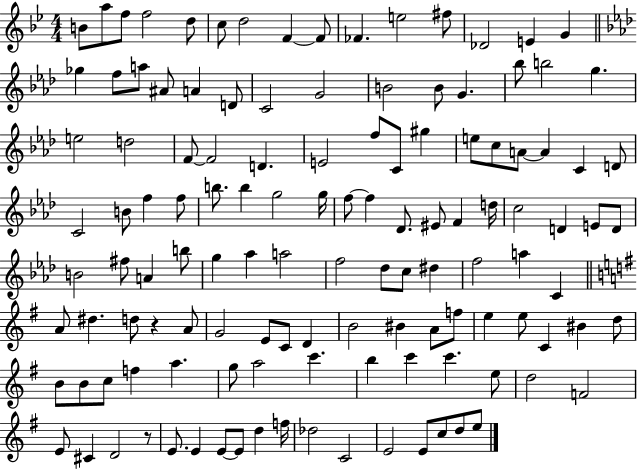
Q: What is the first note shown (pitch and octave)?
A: B4